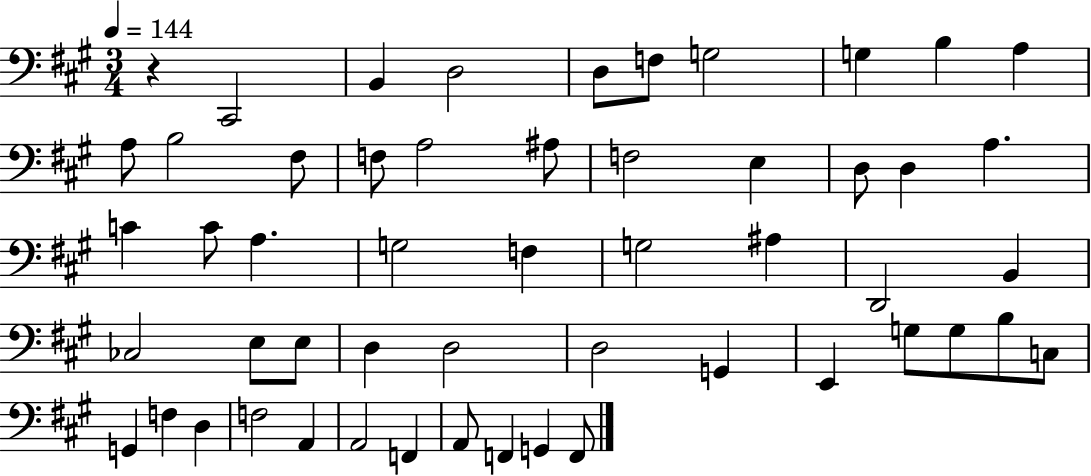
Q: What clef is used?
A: bass